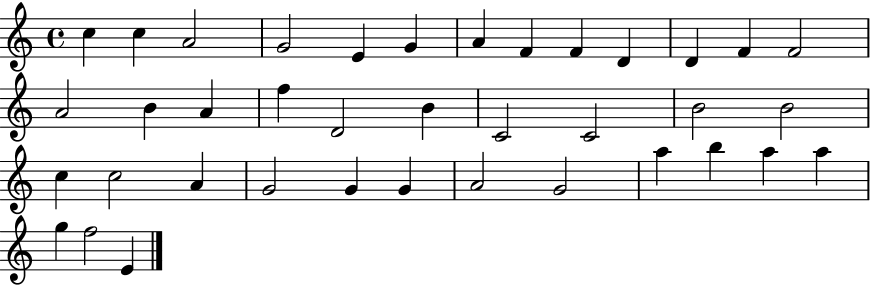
{
  \clef treble
  \time 4/4
  \defaultTimeSignature
  \key c \major
  c''4 c''4 a'2 | g'2 e'4 g'4 | a'4 f'4 f'4 d'4 | d'4 f'4 f'2 | \break a'2 b'4 a'4 | f''4 d'2 b'4 | c'2 c'2 | b'2 b'2 | \break c''4 c''2 a'4 | g'2 g'4 g'4 | a'2 g'2 | a''4 b''4 a''4 a''4 | \break g''4 f''2 e'4 | \bar "|."
}